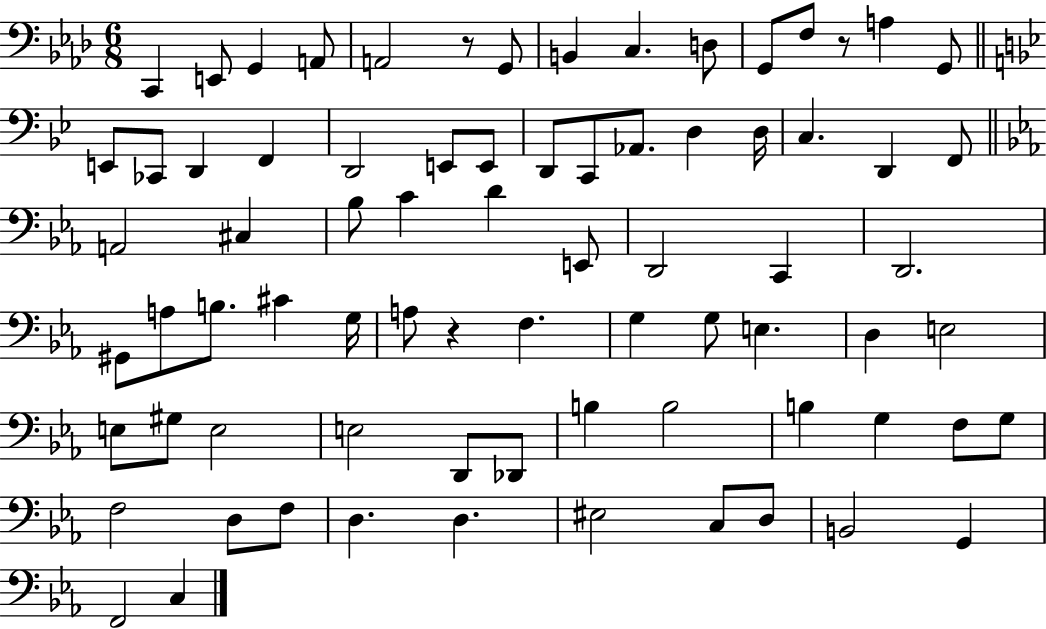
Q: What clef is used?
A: bass